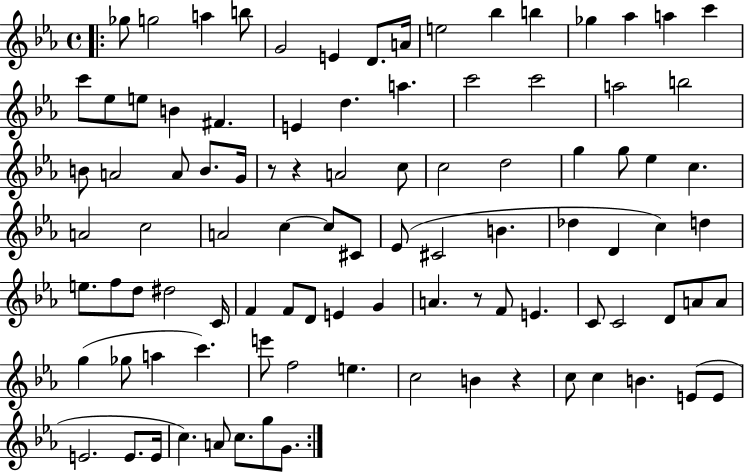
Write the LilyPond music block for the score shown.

{
  \clef treble
  \time 4/4
  \defaultTimeSignature
  \key ees \major
  \repeat volta 2 { \bar ".|:" ges''8 g''2 a''4 b''8 | g'2 e'4 d'8. a'16 | e''2 bes''4 b''4 | ges''4 aes''4 a''4 c'''4 | \break c'''8 ees''8 e''8 b'4 fis'4. | e'4 d''4. a''4. | c'''2 c'''2 | a''2 b''2 | \break b'8 a'2 a'8 b'8. g'16 | r8 r4 a'2 c''8 | c''2 d''2 | g''4 g''8 ees''4 c''4. | \break a'2 c''2 | a'2 c''4~ c''8 cis'8 | ees'8( cis'2 b'4. | des''4 d'4 c''4) d''4 | \break e''8. f''8 d''8 dis''2 c'16 | f'4 f'8 d'8 e'4 g'4 | a'4. r8 f'8 e'4. | c'8 c'2 d'8 a'8 a'8 | \break g''4( ges''8 a''4 c'''4.) | e'''8 f''2 e''4. | c''2 b'4 r4 | c''8 c''4 b'4. e'8( e'8 | \break e'2. e'8. e'16 | c''4.) a'8 c''8. g''8 g'8. | }
}